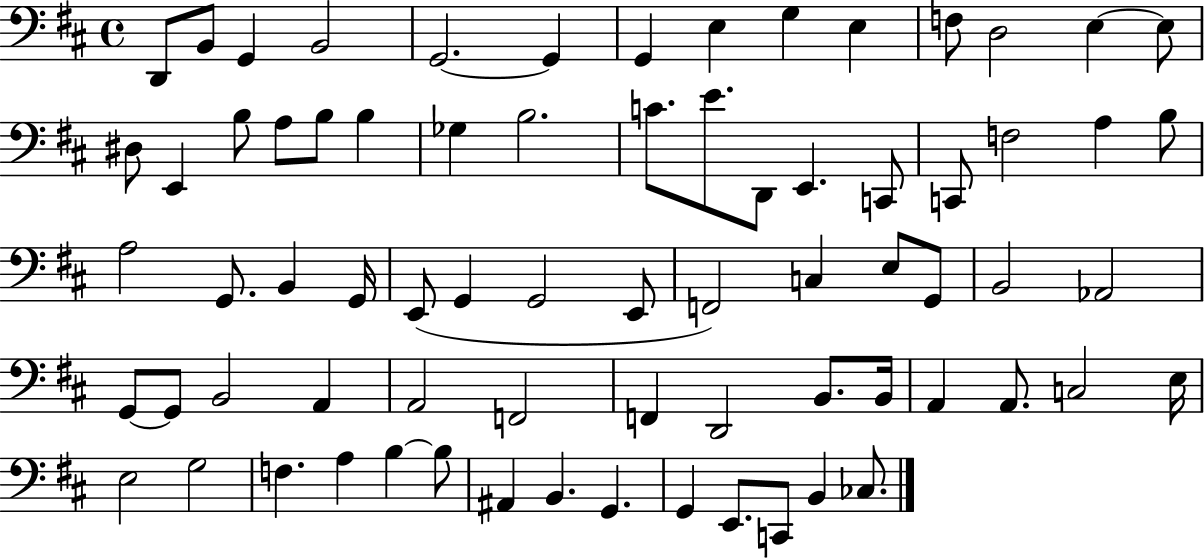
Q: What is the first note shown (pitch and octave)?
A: D2